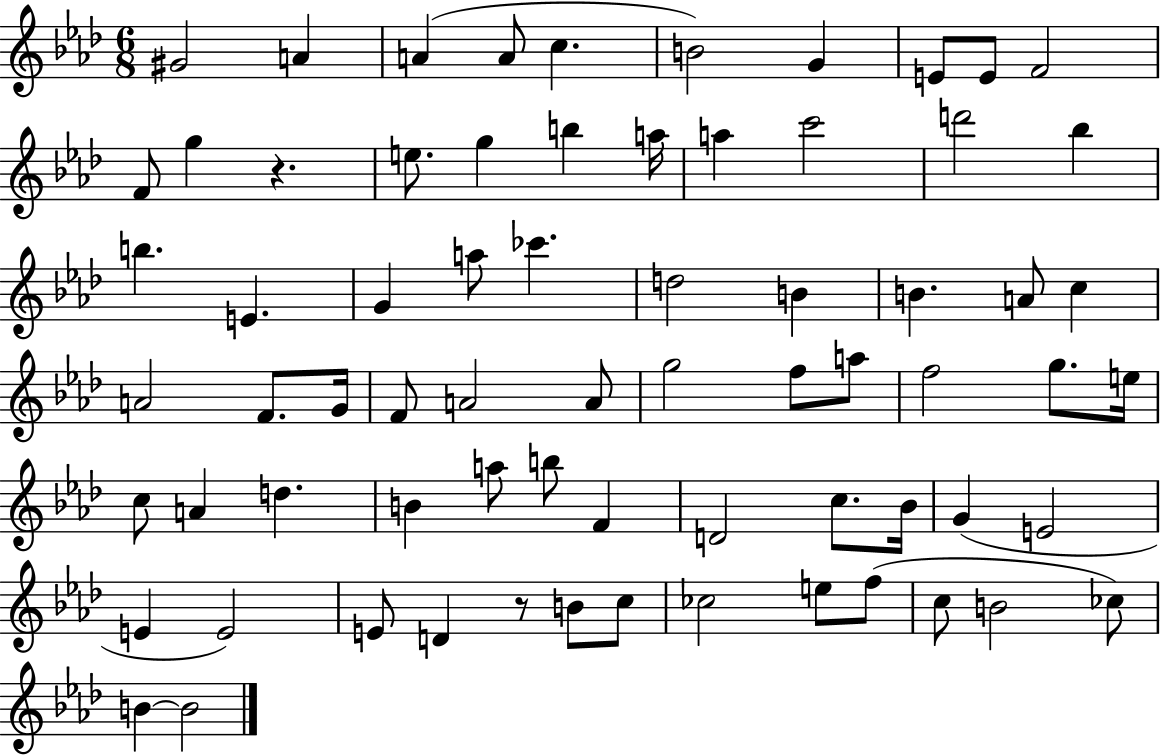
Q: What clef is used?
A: treble